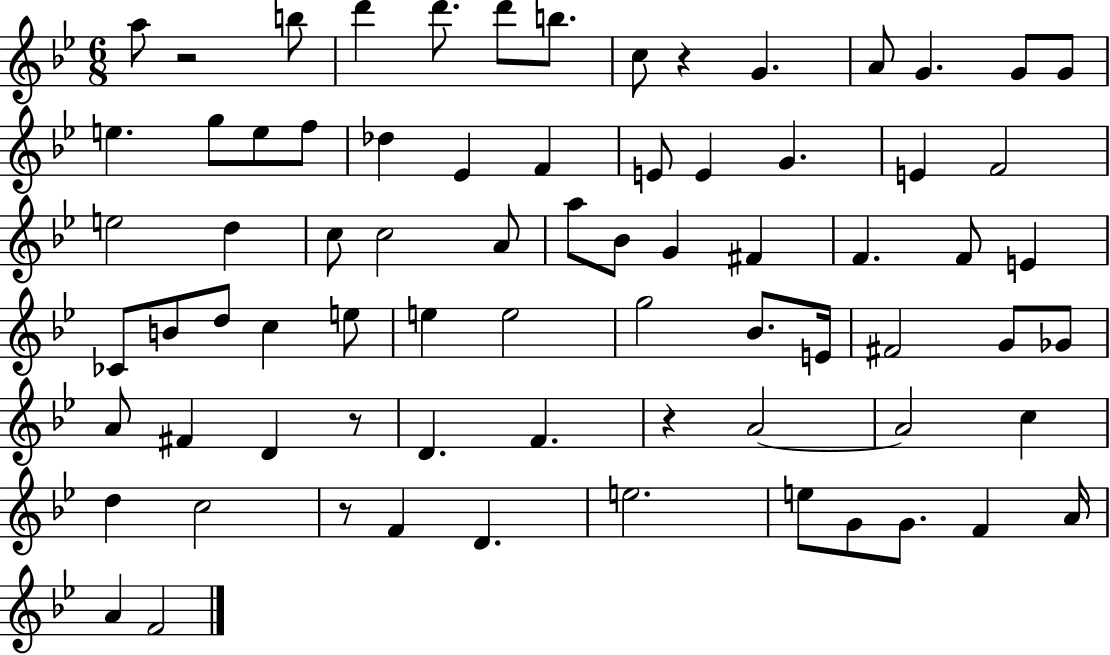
X:1
T:
M:6/8
L:1/8
K:Bb
a z4 =b | d'2 d'3/2 d' =b3/2 | c z2 G3 | A G3 G G |
=e3 g =e f | _d2 E2 F2 | =E =E2 G3 | =E2 F4 |
=e4 d2 | c c4 A | a B G2 ^F2 | F3 F =E2 |
_C =B d =c2 =e | =e2 =e4 | g4 B3/2 =E/2 | ^F4 G _G |
A ^F2 D2 z | D3 F3 | z2 A4- | A4 c2 |
d2 c4 | z F2 D3 | =e6 | =e G G3/2 F2 A/2 |
A2 F4 |]